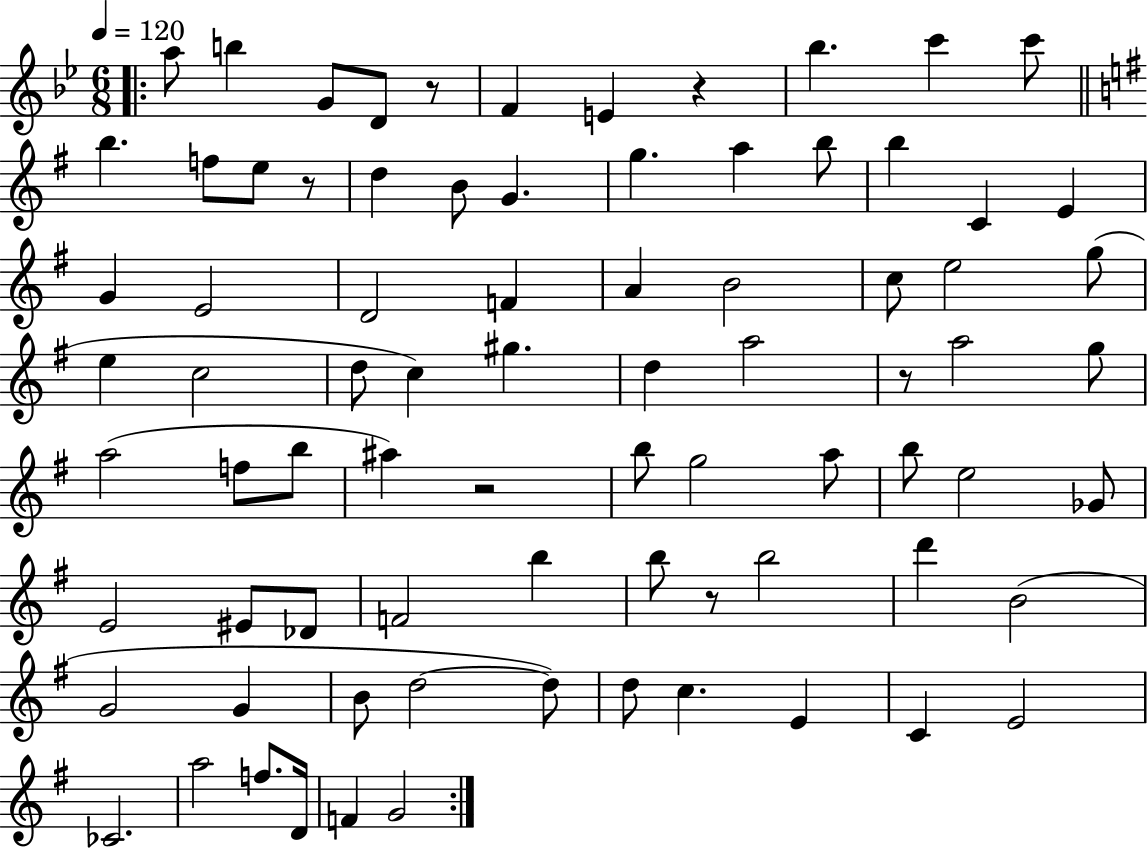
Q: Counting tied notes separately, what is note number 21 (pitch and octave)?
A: E4